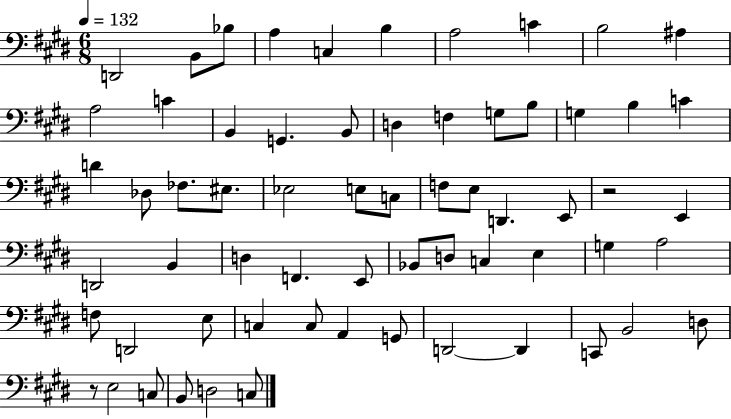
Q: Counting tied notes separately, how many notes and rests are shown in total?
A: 64